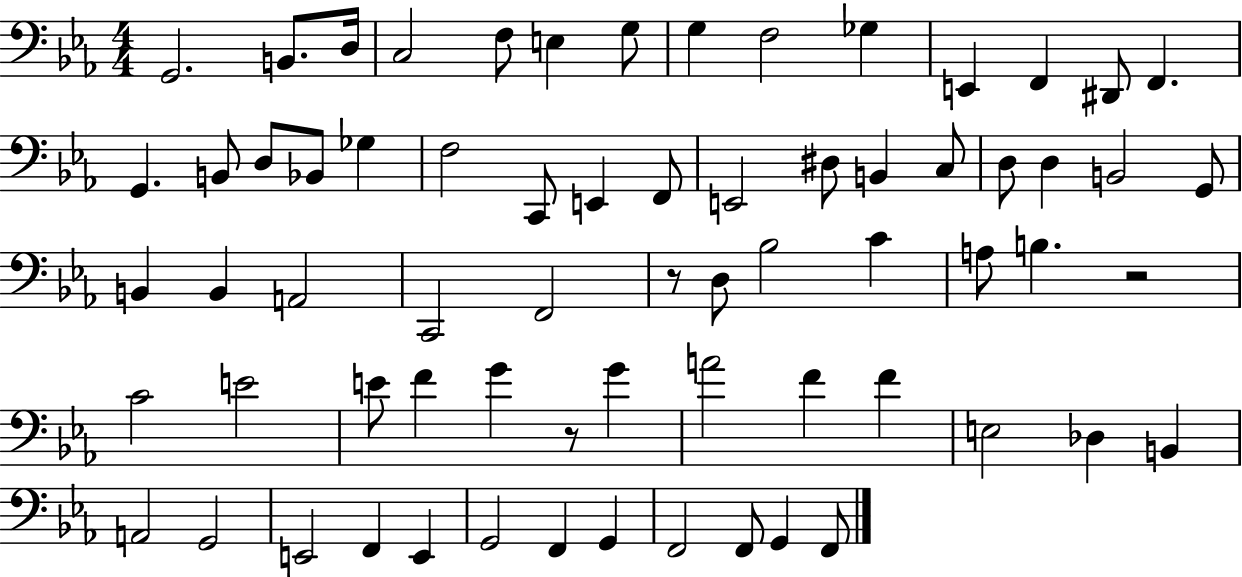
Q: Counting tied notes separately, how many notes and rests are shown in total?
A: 68